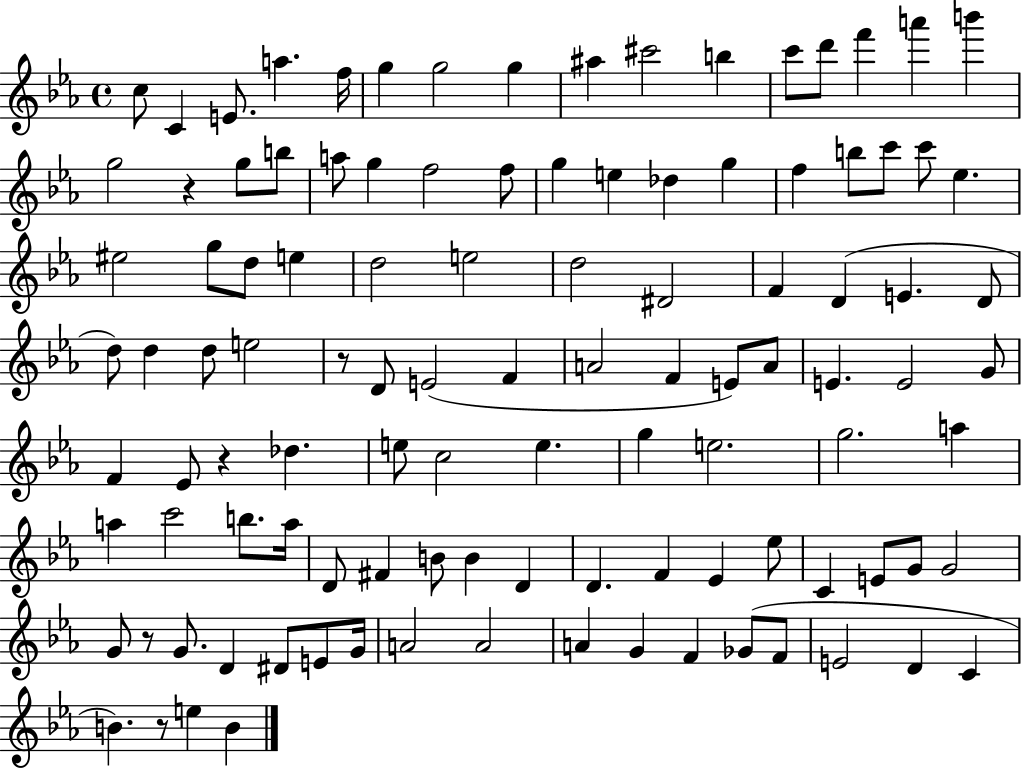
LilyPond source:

{
  \clef treble
  \time 4/4
  \defaultTimeSignature
  \key ees \major
  c''8 c'4 e'8. a''4. f''16 | g''4 g''2 g''4 | ais''4 cis'''2 b''4 | c'''8 d'''8 f'''4 a'''4 b'''4 | \break g''2 r4 g''8 b''8 | a''8 g''4 f''2 f''8 | g''4 e''4 des''4 g''4 | f''4 b''8 c'''8 c'''8 ees''4. | \break eis''2 g''8 d''8 e''4 | d''2 e''2 | d''2 dis'2 | f'4 d'4( e'4. d'8 | \break d''8) d''4 d''8 e''2 | r8 d'8 e'2( f'4 | a'2 f'4 e'8) a'8 | e'4. e'2 g'8 | \break f'4 ees'8 r4 des''4. | e''8 c''2 e''4. | g''4 e''2. | g''2. a''4 | \break a''4 c'''2 b''8. a''16 | d'8 fis'4 b'8 b'4 d'4 | d'4. f'4 ees'4 ees''8 | c'4 e'8 g'8 g'2 | \break g'8 r8 g'8. d'4 dis'8 e'8 g'16 | a'2 a'2 | a'4 g'4 f'4 ges'8( f'8 | e'2 d'4 c'4 | \break b'4.) r8 e''4 b'4 | \bar "|."
}